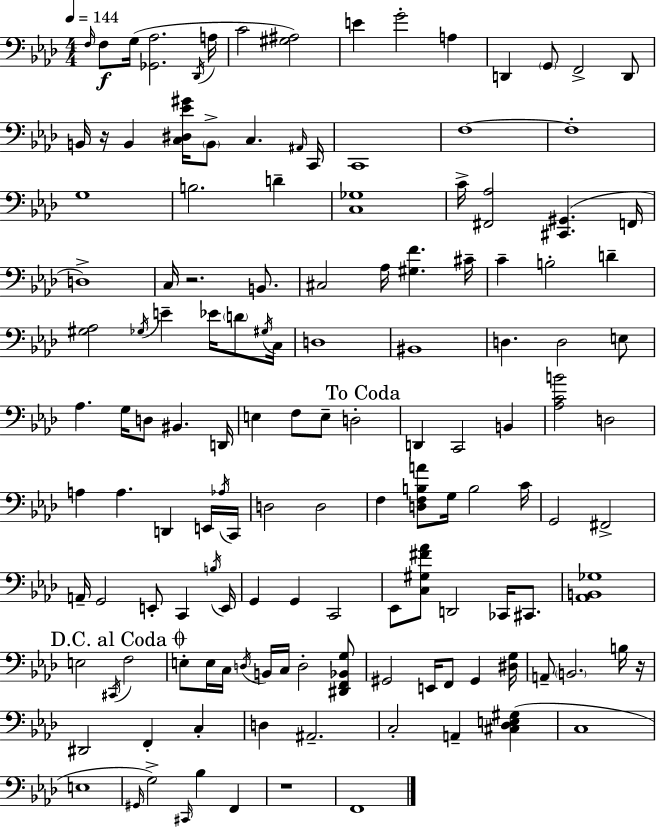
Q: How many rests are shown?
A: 4